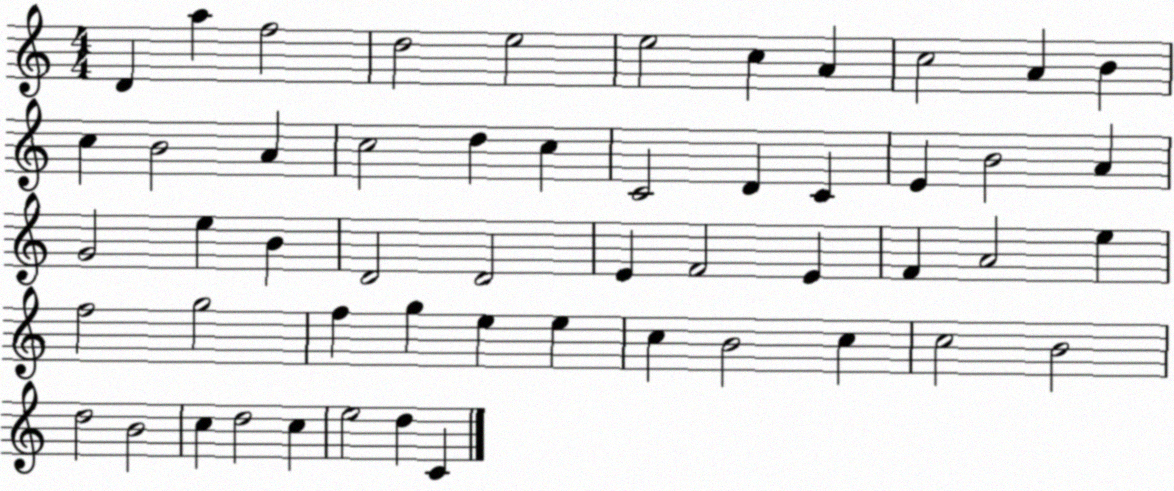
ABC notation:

X:1
T:
M:4/4
L:1/8
K:C
D2 a2 f4 | d4 e4 | e4 c2 A2 | c4 A2 B2 |
c2 B4 A2 | c4 d2 c2 | C4 D2 C2 | E2 B4 A2 |
G4 e2 B2 | D4 D4 | E2 F4 E2 | F2 A4 e2 |
f4 g4 | f2 g2 e2 e2 | c2 B4 c2 | c4 B4 |
d4 B4 | c2 d4 c2 | e4 d2 C2 |]